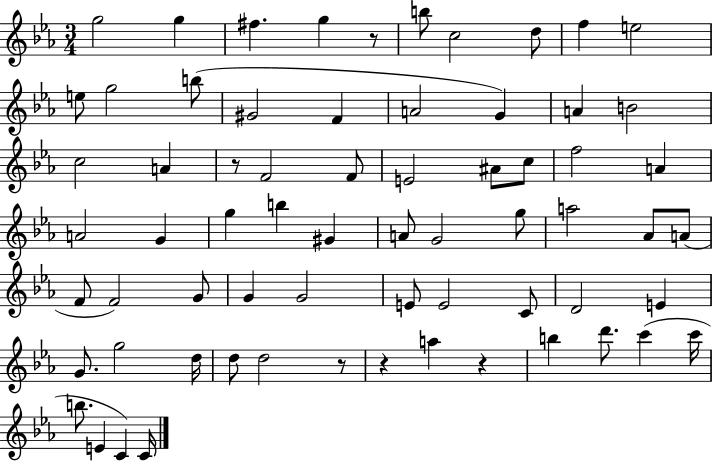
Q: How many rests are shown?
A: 5